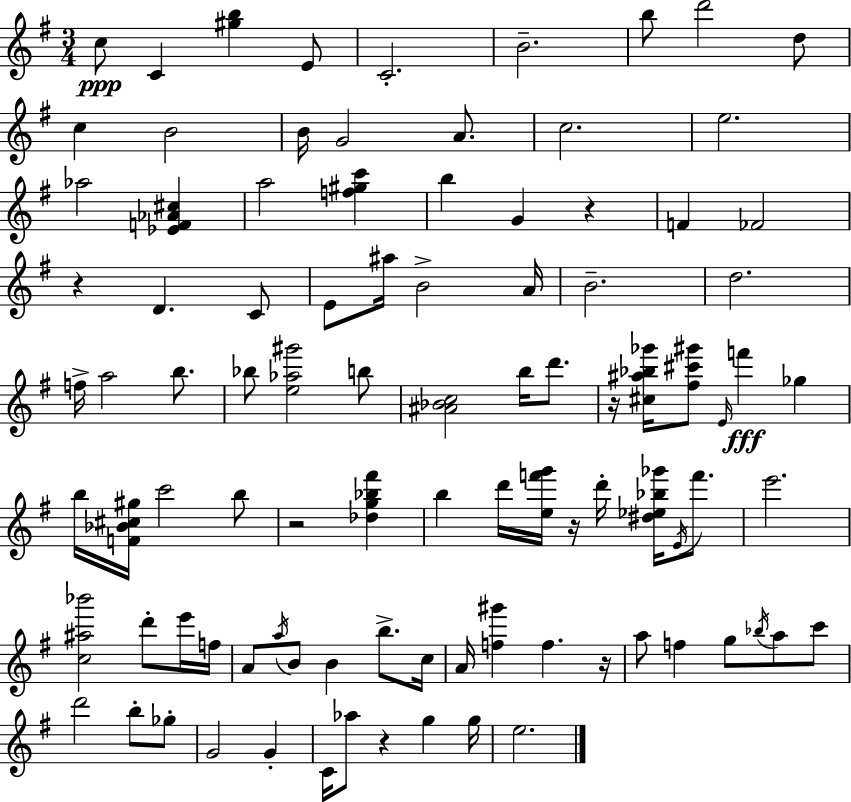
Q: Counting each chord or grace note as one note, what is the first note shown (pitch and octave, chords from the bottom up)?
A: C5